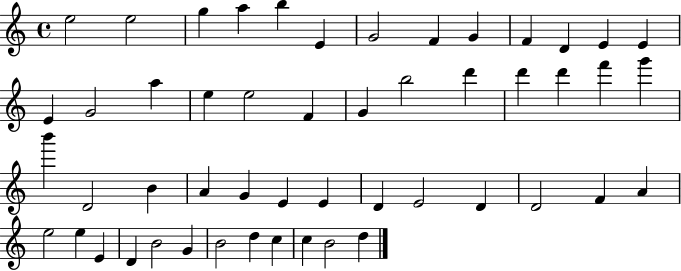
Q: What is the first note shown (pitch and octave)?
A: E5